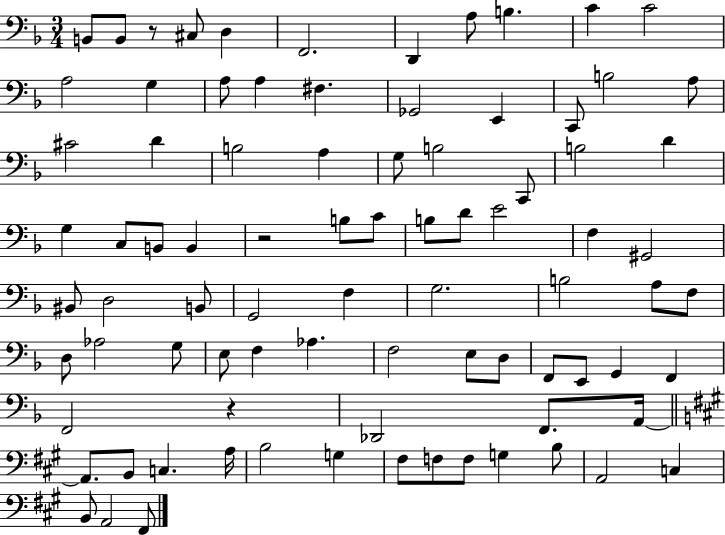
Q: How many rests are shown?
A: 3